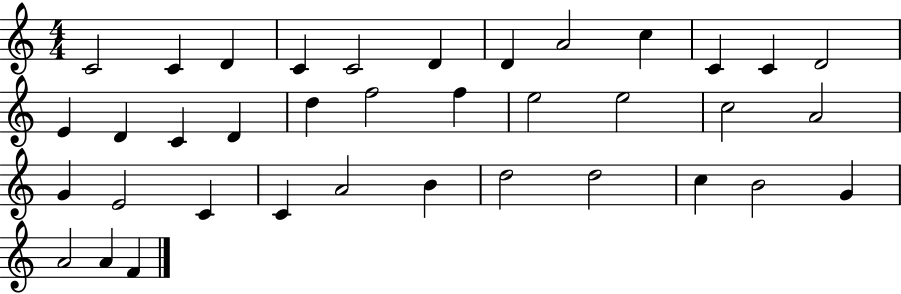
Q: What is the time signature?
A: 4/4